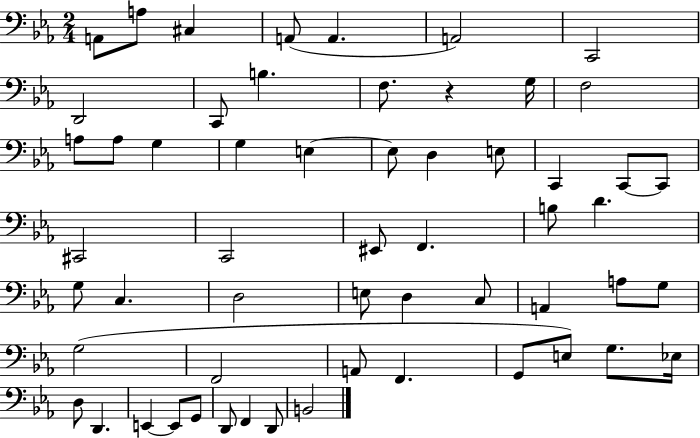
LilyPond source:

{
  \clef bass
  \numericTimeSignature
  \time 2/4
  \key ees \major
  a,8 a8 cis4 | a,8( a,4. | a,2) | c,2 | \break d,2 | c,8 b4. | f8. r4 g16 | f2 | \break a8 a8 g4 | g4 e4~ | e8 d4 e8 | c,4 c,8~ c,8 | \break cis,2 | c,2 | eis,8 f,4. | b8 d'4. | \break g8 c4. | d2 | e8 d4 c8 | a,4 a8 g8 | \break g2( | f,2 | a,8 f,4. | g,8 e8) g8. ees16 | \break d8 d,4. | e,4~ e,8 g,8 | d,8 f,4 d,8 | b,2 | \break \bar "|."
}